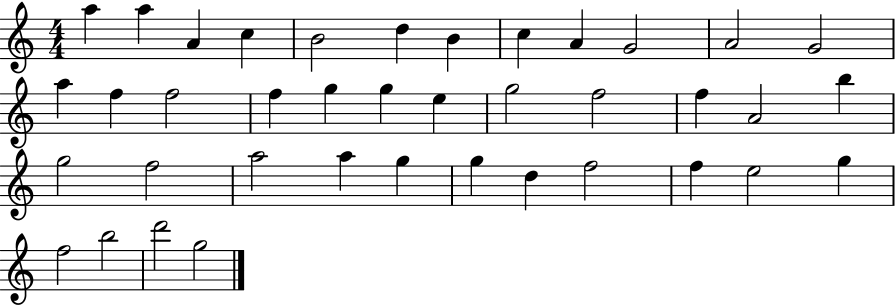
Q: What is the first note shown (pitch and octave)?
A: A5